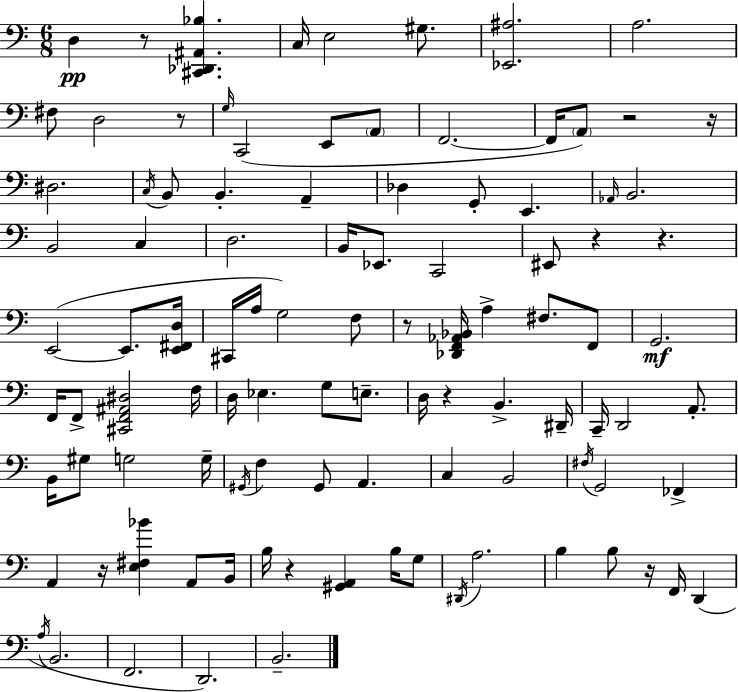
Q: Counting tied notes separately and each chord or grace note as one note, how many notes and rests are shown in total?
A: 102